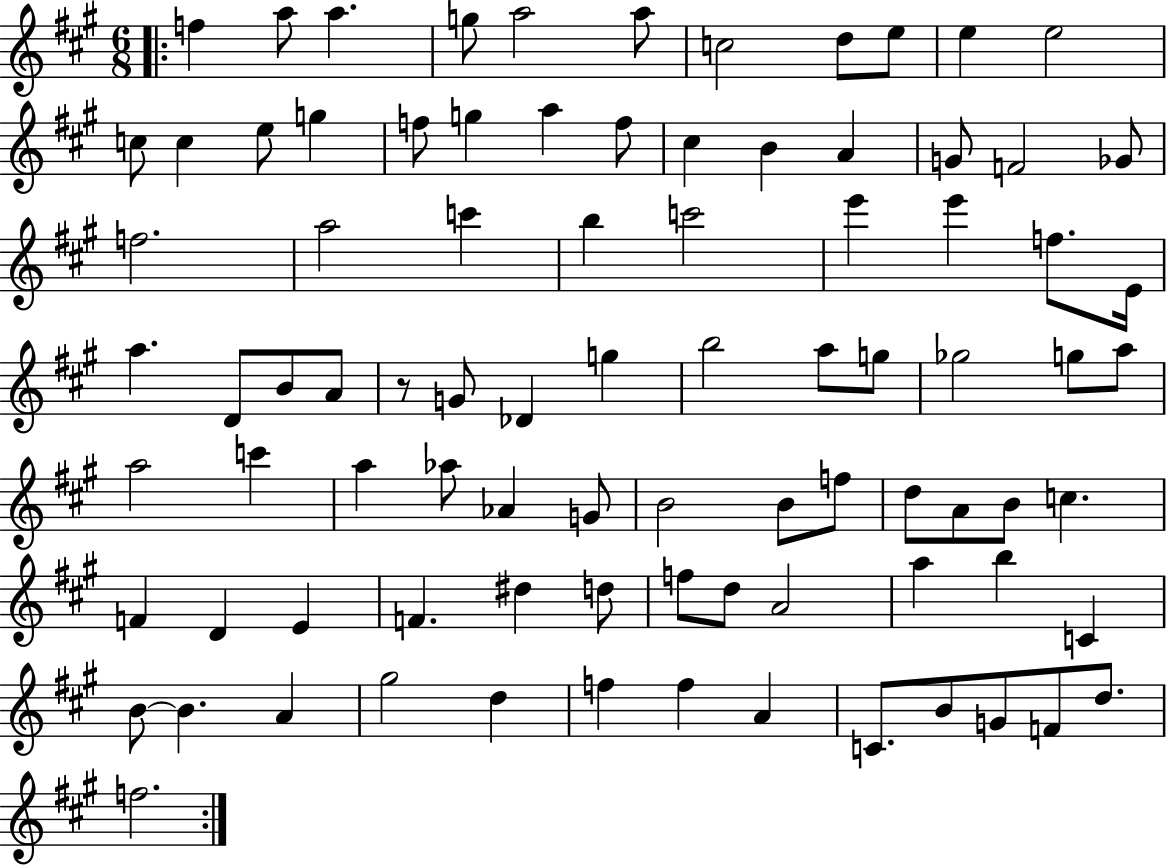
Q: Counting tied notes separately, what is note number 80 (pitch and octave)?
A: A4